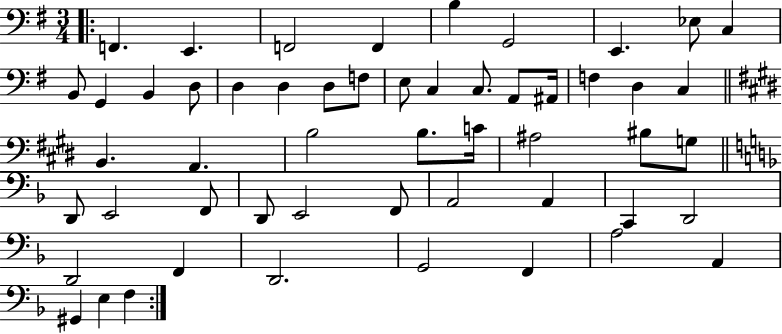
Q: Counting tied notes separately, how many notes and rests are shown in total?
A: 53